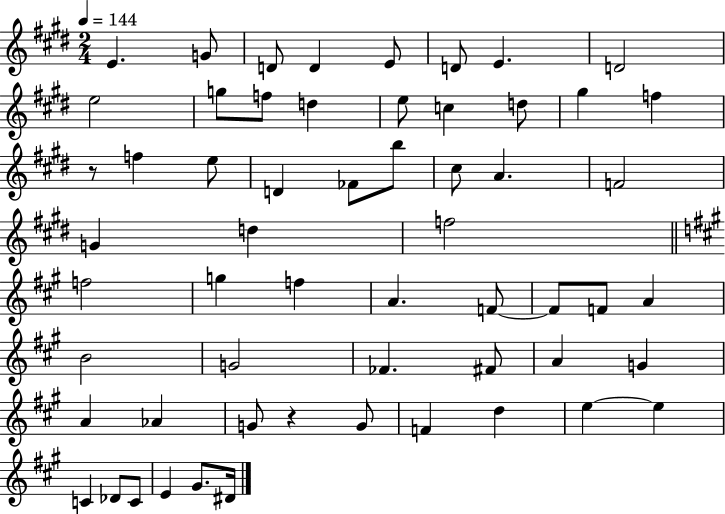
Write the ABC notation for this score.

X:1
T:
M:2/4
L:1/8
Q:1/4=144
K:E
E3 =G | =D =D2 E | =D E3 | =D4 |
e4 | =g =f =d2 | e =c2 =d | g2 =f2 |
z =f2 e | =D2 _F b | c A3 | =F4 |
=G2 =d2 | =f4 ||
K:A
=f4 | =g2 =f2 | A3 =F- | =F =F A2 |
B4 | =G4 | _F3 ^F | A2 =G2 |
A2 _A2 | =G z2 =G | =F2 d2 | e2- e2 |
=C2 _D =C | E2 G3/2 ^D/2 |]